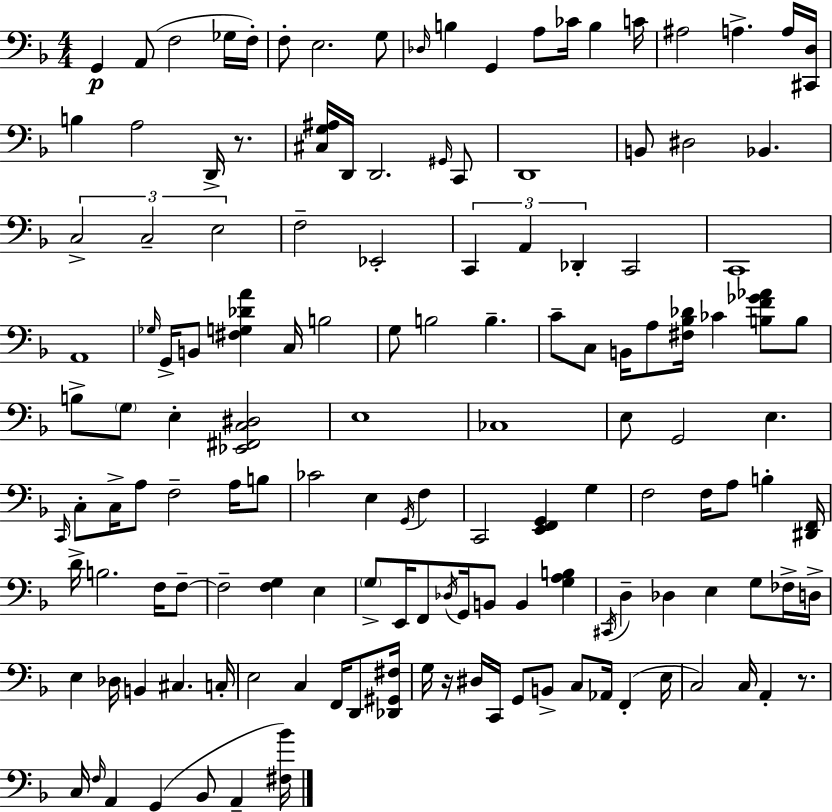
X:1
T:
M:4/4
L:1/8
K:F clef=bass
!p!G,,2 (A,, F,4 _G,/2 .F,/2) | .F, E,6 G, | {_D,/2} =B,2 G,,2 A, _C/2 =B,2 =C/2 | ^A,4 !accent!=A,3 =A,/2 [^C,,D,]/2 |
=B,2 A,4 !accent!D,,/2 z3/2 | [^C,G,^A,]/2 D,,/2 D,,6 {^G,,/2} =C,, | D,,8 | =B,, ^D,4 _B,,3 |
(3!accent!C,4 !tenuto!C,4 E,4 | !tenuto!F,4 ._E,,4 | (3C,,2 A,,2 ._D,,2 C,,4 | C,,8 |
A,,8 | {_G,/2} !accent!=G,,/2 =B,, [^F,=G,_DA]2 C,/2 =B,4 | G, =B,4 !tenuto!=B,3 | !tenuto!C C, =B,,/2 A, [^F,_B,_D]/2 _C2 [=B,=F_G_A] =B, |
!accent!=B, G, .E,2 [_E,,^F,,C,^D,]4 | E,8 | _C,8 | E, G,,4 E,3 |
{C,,/2} .C, !accent!C,/2 A, !tenuto!F,4 A,/2 =B, | _C4 E,2 {/G,,/2} F,2 | C,,4 [E,,F,,G,,]2 G,2 | F,4 F,/2 A, .=B,2 [^D,,F,,]/2 |
!accent!D/2 =B,6 F,/2 !tenuto!F,- | !tenuto!F,4 [F,G,]2 E,2 | !accent!G, E,,/2 F,, {/_D,/2} G,,/2 =B,, =B,,2 [G,A,=B,]2 | {/^C,,/2} !tenuto!D,2 _D,2 E,2 G, !accent!_F,/2 !accent!=D,/2 |
E,2 _D,/2 =B,,2 ^C,3 .=C,/2 | E,4 C,2 F,,/2 D,, [_D,,^G,,^F,]/2 | G,/2 z/2 ^D,/2 C,,/2 G,, !accent!=B,, C, _A,,/2 (.F,,2 E,/2 | C,4) C,/2 .A,,2 z3/2 |
C,/2 {F,/2} A,,2 (G,,2 B,, !tenuto!A,,2 [^F,B]/2) |]